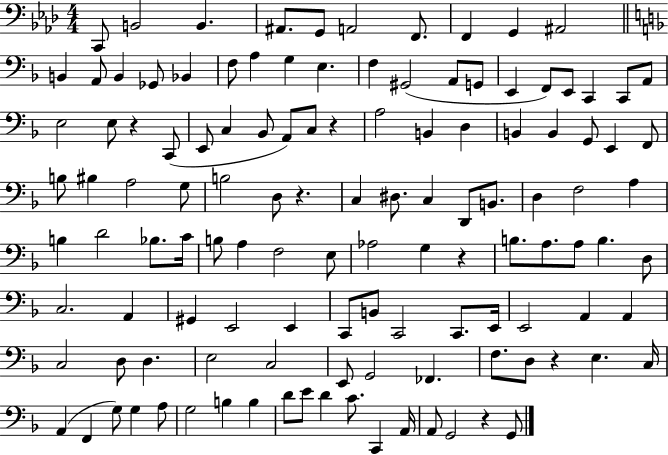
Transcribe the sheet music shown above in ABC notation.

X:1
T:
M:4/4
L:1/8
K:Ab clef=bass
C,, =B,,4 =B,,3 | ^A,,3/2 G,, =A,,4 F,,3/2 | F,,2 G,,2 ^A,,4 ||
K:F clef=bass
=B,,2 A,, =B,,2 _G,, _B,,2 | F, A,2 G,2 E,3 | F,2 (^G,,4 A,, =G,, | E,,2 F,,) E,, C,,2 C,, A,, |
E,4 E, z2 (C,, | E,, C,2 B,, A,,) C, z2 | A,4 =B,,2 D,2 | =B,,2 =B,,2 G,, E,,2 F,, |
=B, ^B,2 A,4 G, | =B,4 D, z3 | C,2 ^D,3/2 C,2 =D,, =B,,3/2 | D,2 F,4 A,2 |
=B,2 D4 _B,3/2 C/2 | =B, A,2 F,4 E, | _A,4 G,2 z2 | =B,3/2 A,3/2 A, =B,3 D, |
C,6 A,,2 | ^G,,2 E,,4 E,,2 | C,, =B,, C,,4 C,,3/2 E,,/2 | E,,4 A,,2 A,,2 |
C,4 D, D,3 | E,4 C,4 | E,, G,,4 _F,,3 | F,3/2 D, z2 E,3 C,/2 |
(A,,2 F,,2 G,) G,2 A, | G,4 =B,2 =B,2 | D E D2 C3/2 C,,2 A,,/2 | A,, G,,4 z2 G,, |]